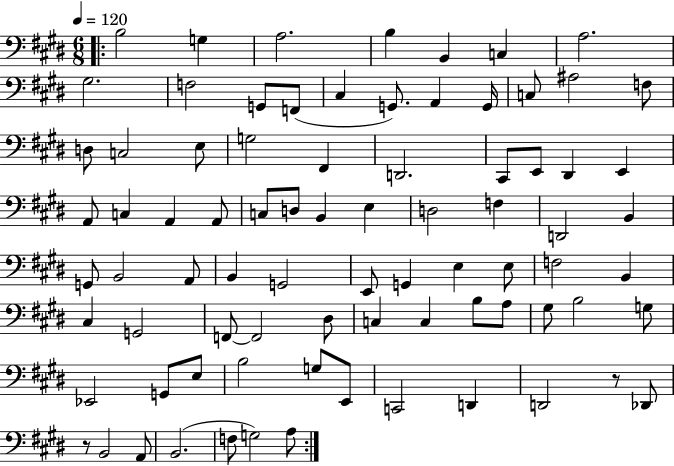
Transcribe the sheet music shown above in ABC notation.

X:1
T:
M:6/8
L:1/8
Q:1/4=120
K:E clef=bass
|: B,4 =G,2 | A,6 | B,2 B,,2 =C,2 | A,6 |
G,6 | =F,4 =G,, (=F,, | C,2 =G,,3/2) A,,2 =G,,/2 | =C, ^A,4 =F, |
=D, =C,4 E, | =G,4 F,,2 | =D,,6 | C,, E,, D,,2 E,,2 |
A,, =C,2 A,,2 A,, | =C, =D, B,,2 E,2 | =D,4 =F,2 | =D,,4 B,,2 |
=G,, B,,4 A,, | B,,2 =G,,4 | E,, =G,,2 E,2 E, | =F,4 B,,2 |
C,2 =G,,4 | =F,,- =F,,4 D, | =C,2 =C,2 B, A, | G, B,4 =G, |
_E,,4 =G,, =E, | B,4 =G, E,, | =C,,4 =D,,2 | =D,,4 z _D,, |
z B,,4 A,, | (B,,6 | =F, =G,4) A, :|